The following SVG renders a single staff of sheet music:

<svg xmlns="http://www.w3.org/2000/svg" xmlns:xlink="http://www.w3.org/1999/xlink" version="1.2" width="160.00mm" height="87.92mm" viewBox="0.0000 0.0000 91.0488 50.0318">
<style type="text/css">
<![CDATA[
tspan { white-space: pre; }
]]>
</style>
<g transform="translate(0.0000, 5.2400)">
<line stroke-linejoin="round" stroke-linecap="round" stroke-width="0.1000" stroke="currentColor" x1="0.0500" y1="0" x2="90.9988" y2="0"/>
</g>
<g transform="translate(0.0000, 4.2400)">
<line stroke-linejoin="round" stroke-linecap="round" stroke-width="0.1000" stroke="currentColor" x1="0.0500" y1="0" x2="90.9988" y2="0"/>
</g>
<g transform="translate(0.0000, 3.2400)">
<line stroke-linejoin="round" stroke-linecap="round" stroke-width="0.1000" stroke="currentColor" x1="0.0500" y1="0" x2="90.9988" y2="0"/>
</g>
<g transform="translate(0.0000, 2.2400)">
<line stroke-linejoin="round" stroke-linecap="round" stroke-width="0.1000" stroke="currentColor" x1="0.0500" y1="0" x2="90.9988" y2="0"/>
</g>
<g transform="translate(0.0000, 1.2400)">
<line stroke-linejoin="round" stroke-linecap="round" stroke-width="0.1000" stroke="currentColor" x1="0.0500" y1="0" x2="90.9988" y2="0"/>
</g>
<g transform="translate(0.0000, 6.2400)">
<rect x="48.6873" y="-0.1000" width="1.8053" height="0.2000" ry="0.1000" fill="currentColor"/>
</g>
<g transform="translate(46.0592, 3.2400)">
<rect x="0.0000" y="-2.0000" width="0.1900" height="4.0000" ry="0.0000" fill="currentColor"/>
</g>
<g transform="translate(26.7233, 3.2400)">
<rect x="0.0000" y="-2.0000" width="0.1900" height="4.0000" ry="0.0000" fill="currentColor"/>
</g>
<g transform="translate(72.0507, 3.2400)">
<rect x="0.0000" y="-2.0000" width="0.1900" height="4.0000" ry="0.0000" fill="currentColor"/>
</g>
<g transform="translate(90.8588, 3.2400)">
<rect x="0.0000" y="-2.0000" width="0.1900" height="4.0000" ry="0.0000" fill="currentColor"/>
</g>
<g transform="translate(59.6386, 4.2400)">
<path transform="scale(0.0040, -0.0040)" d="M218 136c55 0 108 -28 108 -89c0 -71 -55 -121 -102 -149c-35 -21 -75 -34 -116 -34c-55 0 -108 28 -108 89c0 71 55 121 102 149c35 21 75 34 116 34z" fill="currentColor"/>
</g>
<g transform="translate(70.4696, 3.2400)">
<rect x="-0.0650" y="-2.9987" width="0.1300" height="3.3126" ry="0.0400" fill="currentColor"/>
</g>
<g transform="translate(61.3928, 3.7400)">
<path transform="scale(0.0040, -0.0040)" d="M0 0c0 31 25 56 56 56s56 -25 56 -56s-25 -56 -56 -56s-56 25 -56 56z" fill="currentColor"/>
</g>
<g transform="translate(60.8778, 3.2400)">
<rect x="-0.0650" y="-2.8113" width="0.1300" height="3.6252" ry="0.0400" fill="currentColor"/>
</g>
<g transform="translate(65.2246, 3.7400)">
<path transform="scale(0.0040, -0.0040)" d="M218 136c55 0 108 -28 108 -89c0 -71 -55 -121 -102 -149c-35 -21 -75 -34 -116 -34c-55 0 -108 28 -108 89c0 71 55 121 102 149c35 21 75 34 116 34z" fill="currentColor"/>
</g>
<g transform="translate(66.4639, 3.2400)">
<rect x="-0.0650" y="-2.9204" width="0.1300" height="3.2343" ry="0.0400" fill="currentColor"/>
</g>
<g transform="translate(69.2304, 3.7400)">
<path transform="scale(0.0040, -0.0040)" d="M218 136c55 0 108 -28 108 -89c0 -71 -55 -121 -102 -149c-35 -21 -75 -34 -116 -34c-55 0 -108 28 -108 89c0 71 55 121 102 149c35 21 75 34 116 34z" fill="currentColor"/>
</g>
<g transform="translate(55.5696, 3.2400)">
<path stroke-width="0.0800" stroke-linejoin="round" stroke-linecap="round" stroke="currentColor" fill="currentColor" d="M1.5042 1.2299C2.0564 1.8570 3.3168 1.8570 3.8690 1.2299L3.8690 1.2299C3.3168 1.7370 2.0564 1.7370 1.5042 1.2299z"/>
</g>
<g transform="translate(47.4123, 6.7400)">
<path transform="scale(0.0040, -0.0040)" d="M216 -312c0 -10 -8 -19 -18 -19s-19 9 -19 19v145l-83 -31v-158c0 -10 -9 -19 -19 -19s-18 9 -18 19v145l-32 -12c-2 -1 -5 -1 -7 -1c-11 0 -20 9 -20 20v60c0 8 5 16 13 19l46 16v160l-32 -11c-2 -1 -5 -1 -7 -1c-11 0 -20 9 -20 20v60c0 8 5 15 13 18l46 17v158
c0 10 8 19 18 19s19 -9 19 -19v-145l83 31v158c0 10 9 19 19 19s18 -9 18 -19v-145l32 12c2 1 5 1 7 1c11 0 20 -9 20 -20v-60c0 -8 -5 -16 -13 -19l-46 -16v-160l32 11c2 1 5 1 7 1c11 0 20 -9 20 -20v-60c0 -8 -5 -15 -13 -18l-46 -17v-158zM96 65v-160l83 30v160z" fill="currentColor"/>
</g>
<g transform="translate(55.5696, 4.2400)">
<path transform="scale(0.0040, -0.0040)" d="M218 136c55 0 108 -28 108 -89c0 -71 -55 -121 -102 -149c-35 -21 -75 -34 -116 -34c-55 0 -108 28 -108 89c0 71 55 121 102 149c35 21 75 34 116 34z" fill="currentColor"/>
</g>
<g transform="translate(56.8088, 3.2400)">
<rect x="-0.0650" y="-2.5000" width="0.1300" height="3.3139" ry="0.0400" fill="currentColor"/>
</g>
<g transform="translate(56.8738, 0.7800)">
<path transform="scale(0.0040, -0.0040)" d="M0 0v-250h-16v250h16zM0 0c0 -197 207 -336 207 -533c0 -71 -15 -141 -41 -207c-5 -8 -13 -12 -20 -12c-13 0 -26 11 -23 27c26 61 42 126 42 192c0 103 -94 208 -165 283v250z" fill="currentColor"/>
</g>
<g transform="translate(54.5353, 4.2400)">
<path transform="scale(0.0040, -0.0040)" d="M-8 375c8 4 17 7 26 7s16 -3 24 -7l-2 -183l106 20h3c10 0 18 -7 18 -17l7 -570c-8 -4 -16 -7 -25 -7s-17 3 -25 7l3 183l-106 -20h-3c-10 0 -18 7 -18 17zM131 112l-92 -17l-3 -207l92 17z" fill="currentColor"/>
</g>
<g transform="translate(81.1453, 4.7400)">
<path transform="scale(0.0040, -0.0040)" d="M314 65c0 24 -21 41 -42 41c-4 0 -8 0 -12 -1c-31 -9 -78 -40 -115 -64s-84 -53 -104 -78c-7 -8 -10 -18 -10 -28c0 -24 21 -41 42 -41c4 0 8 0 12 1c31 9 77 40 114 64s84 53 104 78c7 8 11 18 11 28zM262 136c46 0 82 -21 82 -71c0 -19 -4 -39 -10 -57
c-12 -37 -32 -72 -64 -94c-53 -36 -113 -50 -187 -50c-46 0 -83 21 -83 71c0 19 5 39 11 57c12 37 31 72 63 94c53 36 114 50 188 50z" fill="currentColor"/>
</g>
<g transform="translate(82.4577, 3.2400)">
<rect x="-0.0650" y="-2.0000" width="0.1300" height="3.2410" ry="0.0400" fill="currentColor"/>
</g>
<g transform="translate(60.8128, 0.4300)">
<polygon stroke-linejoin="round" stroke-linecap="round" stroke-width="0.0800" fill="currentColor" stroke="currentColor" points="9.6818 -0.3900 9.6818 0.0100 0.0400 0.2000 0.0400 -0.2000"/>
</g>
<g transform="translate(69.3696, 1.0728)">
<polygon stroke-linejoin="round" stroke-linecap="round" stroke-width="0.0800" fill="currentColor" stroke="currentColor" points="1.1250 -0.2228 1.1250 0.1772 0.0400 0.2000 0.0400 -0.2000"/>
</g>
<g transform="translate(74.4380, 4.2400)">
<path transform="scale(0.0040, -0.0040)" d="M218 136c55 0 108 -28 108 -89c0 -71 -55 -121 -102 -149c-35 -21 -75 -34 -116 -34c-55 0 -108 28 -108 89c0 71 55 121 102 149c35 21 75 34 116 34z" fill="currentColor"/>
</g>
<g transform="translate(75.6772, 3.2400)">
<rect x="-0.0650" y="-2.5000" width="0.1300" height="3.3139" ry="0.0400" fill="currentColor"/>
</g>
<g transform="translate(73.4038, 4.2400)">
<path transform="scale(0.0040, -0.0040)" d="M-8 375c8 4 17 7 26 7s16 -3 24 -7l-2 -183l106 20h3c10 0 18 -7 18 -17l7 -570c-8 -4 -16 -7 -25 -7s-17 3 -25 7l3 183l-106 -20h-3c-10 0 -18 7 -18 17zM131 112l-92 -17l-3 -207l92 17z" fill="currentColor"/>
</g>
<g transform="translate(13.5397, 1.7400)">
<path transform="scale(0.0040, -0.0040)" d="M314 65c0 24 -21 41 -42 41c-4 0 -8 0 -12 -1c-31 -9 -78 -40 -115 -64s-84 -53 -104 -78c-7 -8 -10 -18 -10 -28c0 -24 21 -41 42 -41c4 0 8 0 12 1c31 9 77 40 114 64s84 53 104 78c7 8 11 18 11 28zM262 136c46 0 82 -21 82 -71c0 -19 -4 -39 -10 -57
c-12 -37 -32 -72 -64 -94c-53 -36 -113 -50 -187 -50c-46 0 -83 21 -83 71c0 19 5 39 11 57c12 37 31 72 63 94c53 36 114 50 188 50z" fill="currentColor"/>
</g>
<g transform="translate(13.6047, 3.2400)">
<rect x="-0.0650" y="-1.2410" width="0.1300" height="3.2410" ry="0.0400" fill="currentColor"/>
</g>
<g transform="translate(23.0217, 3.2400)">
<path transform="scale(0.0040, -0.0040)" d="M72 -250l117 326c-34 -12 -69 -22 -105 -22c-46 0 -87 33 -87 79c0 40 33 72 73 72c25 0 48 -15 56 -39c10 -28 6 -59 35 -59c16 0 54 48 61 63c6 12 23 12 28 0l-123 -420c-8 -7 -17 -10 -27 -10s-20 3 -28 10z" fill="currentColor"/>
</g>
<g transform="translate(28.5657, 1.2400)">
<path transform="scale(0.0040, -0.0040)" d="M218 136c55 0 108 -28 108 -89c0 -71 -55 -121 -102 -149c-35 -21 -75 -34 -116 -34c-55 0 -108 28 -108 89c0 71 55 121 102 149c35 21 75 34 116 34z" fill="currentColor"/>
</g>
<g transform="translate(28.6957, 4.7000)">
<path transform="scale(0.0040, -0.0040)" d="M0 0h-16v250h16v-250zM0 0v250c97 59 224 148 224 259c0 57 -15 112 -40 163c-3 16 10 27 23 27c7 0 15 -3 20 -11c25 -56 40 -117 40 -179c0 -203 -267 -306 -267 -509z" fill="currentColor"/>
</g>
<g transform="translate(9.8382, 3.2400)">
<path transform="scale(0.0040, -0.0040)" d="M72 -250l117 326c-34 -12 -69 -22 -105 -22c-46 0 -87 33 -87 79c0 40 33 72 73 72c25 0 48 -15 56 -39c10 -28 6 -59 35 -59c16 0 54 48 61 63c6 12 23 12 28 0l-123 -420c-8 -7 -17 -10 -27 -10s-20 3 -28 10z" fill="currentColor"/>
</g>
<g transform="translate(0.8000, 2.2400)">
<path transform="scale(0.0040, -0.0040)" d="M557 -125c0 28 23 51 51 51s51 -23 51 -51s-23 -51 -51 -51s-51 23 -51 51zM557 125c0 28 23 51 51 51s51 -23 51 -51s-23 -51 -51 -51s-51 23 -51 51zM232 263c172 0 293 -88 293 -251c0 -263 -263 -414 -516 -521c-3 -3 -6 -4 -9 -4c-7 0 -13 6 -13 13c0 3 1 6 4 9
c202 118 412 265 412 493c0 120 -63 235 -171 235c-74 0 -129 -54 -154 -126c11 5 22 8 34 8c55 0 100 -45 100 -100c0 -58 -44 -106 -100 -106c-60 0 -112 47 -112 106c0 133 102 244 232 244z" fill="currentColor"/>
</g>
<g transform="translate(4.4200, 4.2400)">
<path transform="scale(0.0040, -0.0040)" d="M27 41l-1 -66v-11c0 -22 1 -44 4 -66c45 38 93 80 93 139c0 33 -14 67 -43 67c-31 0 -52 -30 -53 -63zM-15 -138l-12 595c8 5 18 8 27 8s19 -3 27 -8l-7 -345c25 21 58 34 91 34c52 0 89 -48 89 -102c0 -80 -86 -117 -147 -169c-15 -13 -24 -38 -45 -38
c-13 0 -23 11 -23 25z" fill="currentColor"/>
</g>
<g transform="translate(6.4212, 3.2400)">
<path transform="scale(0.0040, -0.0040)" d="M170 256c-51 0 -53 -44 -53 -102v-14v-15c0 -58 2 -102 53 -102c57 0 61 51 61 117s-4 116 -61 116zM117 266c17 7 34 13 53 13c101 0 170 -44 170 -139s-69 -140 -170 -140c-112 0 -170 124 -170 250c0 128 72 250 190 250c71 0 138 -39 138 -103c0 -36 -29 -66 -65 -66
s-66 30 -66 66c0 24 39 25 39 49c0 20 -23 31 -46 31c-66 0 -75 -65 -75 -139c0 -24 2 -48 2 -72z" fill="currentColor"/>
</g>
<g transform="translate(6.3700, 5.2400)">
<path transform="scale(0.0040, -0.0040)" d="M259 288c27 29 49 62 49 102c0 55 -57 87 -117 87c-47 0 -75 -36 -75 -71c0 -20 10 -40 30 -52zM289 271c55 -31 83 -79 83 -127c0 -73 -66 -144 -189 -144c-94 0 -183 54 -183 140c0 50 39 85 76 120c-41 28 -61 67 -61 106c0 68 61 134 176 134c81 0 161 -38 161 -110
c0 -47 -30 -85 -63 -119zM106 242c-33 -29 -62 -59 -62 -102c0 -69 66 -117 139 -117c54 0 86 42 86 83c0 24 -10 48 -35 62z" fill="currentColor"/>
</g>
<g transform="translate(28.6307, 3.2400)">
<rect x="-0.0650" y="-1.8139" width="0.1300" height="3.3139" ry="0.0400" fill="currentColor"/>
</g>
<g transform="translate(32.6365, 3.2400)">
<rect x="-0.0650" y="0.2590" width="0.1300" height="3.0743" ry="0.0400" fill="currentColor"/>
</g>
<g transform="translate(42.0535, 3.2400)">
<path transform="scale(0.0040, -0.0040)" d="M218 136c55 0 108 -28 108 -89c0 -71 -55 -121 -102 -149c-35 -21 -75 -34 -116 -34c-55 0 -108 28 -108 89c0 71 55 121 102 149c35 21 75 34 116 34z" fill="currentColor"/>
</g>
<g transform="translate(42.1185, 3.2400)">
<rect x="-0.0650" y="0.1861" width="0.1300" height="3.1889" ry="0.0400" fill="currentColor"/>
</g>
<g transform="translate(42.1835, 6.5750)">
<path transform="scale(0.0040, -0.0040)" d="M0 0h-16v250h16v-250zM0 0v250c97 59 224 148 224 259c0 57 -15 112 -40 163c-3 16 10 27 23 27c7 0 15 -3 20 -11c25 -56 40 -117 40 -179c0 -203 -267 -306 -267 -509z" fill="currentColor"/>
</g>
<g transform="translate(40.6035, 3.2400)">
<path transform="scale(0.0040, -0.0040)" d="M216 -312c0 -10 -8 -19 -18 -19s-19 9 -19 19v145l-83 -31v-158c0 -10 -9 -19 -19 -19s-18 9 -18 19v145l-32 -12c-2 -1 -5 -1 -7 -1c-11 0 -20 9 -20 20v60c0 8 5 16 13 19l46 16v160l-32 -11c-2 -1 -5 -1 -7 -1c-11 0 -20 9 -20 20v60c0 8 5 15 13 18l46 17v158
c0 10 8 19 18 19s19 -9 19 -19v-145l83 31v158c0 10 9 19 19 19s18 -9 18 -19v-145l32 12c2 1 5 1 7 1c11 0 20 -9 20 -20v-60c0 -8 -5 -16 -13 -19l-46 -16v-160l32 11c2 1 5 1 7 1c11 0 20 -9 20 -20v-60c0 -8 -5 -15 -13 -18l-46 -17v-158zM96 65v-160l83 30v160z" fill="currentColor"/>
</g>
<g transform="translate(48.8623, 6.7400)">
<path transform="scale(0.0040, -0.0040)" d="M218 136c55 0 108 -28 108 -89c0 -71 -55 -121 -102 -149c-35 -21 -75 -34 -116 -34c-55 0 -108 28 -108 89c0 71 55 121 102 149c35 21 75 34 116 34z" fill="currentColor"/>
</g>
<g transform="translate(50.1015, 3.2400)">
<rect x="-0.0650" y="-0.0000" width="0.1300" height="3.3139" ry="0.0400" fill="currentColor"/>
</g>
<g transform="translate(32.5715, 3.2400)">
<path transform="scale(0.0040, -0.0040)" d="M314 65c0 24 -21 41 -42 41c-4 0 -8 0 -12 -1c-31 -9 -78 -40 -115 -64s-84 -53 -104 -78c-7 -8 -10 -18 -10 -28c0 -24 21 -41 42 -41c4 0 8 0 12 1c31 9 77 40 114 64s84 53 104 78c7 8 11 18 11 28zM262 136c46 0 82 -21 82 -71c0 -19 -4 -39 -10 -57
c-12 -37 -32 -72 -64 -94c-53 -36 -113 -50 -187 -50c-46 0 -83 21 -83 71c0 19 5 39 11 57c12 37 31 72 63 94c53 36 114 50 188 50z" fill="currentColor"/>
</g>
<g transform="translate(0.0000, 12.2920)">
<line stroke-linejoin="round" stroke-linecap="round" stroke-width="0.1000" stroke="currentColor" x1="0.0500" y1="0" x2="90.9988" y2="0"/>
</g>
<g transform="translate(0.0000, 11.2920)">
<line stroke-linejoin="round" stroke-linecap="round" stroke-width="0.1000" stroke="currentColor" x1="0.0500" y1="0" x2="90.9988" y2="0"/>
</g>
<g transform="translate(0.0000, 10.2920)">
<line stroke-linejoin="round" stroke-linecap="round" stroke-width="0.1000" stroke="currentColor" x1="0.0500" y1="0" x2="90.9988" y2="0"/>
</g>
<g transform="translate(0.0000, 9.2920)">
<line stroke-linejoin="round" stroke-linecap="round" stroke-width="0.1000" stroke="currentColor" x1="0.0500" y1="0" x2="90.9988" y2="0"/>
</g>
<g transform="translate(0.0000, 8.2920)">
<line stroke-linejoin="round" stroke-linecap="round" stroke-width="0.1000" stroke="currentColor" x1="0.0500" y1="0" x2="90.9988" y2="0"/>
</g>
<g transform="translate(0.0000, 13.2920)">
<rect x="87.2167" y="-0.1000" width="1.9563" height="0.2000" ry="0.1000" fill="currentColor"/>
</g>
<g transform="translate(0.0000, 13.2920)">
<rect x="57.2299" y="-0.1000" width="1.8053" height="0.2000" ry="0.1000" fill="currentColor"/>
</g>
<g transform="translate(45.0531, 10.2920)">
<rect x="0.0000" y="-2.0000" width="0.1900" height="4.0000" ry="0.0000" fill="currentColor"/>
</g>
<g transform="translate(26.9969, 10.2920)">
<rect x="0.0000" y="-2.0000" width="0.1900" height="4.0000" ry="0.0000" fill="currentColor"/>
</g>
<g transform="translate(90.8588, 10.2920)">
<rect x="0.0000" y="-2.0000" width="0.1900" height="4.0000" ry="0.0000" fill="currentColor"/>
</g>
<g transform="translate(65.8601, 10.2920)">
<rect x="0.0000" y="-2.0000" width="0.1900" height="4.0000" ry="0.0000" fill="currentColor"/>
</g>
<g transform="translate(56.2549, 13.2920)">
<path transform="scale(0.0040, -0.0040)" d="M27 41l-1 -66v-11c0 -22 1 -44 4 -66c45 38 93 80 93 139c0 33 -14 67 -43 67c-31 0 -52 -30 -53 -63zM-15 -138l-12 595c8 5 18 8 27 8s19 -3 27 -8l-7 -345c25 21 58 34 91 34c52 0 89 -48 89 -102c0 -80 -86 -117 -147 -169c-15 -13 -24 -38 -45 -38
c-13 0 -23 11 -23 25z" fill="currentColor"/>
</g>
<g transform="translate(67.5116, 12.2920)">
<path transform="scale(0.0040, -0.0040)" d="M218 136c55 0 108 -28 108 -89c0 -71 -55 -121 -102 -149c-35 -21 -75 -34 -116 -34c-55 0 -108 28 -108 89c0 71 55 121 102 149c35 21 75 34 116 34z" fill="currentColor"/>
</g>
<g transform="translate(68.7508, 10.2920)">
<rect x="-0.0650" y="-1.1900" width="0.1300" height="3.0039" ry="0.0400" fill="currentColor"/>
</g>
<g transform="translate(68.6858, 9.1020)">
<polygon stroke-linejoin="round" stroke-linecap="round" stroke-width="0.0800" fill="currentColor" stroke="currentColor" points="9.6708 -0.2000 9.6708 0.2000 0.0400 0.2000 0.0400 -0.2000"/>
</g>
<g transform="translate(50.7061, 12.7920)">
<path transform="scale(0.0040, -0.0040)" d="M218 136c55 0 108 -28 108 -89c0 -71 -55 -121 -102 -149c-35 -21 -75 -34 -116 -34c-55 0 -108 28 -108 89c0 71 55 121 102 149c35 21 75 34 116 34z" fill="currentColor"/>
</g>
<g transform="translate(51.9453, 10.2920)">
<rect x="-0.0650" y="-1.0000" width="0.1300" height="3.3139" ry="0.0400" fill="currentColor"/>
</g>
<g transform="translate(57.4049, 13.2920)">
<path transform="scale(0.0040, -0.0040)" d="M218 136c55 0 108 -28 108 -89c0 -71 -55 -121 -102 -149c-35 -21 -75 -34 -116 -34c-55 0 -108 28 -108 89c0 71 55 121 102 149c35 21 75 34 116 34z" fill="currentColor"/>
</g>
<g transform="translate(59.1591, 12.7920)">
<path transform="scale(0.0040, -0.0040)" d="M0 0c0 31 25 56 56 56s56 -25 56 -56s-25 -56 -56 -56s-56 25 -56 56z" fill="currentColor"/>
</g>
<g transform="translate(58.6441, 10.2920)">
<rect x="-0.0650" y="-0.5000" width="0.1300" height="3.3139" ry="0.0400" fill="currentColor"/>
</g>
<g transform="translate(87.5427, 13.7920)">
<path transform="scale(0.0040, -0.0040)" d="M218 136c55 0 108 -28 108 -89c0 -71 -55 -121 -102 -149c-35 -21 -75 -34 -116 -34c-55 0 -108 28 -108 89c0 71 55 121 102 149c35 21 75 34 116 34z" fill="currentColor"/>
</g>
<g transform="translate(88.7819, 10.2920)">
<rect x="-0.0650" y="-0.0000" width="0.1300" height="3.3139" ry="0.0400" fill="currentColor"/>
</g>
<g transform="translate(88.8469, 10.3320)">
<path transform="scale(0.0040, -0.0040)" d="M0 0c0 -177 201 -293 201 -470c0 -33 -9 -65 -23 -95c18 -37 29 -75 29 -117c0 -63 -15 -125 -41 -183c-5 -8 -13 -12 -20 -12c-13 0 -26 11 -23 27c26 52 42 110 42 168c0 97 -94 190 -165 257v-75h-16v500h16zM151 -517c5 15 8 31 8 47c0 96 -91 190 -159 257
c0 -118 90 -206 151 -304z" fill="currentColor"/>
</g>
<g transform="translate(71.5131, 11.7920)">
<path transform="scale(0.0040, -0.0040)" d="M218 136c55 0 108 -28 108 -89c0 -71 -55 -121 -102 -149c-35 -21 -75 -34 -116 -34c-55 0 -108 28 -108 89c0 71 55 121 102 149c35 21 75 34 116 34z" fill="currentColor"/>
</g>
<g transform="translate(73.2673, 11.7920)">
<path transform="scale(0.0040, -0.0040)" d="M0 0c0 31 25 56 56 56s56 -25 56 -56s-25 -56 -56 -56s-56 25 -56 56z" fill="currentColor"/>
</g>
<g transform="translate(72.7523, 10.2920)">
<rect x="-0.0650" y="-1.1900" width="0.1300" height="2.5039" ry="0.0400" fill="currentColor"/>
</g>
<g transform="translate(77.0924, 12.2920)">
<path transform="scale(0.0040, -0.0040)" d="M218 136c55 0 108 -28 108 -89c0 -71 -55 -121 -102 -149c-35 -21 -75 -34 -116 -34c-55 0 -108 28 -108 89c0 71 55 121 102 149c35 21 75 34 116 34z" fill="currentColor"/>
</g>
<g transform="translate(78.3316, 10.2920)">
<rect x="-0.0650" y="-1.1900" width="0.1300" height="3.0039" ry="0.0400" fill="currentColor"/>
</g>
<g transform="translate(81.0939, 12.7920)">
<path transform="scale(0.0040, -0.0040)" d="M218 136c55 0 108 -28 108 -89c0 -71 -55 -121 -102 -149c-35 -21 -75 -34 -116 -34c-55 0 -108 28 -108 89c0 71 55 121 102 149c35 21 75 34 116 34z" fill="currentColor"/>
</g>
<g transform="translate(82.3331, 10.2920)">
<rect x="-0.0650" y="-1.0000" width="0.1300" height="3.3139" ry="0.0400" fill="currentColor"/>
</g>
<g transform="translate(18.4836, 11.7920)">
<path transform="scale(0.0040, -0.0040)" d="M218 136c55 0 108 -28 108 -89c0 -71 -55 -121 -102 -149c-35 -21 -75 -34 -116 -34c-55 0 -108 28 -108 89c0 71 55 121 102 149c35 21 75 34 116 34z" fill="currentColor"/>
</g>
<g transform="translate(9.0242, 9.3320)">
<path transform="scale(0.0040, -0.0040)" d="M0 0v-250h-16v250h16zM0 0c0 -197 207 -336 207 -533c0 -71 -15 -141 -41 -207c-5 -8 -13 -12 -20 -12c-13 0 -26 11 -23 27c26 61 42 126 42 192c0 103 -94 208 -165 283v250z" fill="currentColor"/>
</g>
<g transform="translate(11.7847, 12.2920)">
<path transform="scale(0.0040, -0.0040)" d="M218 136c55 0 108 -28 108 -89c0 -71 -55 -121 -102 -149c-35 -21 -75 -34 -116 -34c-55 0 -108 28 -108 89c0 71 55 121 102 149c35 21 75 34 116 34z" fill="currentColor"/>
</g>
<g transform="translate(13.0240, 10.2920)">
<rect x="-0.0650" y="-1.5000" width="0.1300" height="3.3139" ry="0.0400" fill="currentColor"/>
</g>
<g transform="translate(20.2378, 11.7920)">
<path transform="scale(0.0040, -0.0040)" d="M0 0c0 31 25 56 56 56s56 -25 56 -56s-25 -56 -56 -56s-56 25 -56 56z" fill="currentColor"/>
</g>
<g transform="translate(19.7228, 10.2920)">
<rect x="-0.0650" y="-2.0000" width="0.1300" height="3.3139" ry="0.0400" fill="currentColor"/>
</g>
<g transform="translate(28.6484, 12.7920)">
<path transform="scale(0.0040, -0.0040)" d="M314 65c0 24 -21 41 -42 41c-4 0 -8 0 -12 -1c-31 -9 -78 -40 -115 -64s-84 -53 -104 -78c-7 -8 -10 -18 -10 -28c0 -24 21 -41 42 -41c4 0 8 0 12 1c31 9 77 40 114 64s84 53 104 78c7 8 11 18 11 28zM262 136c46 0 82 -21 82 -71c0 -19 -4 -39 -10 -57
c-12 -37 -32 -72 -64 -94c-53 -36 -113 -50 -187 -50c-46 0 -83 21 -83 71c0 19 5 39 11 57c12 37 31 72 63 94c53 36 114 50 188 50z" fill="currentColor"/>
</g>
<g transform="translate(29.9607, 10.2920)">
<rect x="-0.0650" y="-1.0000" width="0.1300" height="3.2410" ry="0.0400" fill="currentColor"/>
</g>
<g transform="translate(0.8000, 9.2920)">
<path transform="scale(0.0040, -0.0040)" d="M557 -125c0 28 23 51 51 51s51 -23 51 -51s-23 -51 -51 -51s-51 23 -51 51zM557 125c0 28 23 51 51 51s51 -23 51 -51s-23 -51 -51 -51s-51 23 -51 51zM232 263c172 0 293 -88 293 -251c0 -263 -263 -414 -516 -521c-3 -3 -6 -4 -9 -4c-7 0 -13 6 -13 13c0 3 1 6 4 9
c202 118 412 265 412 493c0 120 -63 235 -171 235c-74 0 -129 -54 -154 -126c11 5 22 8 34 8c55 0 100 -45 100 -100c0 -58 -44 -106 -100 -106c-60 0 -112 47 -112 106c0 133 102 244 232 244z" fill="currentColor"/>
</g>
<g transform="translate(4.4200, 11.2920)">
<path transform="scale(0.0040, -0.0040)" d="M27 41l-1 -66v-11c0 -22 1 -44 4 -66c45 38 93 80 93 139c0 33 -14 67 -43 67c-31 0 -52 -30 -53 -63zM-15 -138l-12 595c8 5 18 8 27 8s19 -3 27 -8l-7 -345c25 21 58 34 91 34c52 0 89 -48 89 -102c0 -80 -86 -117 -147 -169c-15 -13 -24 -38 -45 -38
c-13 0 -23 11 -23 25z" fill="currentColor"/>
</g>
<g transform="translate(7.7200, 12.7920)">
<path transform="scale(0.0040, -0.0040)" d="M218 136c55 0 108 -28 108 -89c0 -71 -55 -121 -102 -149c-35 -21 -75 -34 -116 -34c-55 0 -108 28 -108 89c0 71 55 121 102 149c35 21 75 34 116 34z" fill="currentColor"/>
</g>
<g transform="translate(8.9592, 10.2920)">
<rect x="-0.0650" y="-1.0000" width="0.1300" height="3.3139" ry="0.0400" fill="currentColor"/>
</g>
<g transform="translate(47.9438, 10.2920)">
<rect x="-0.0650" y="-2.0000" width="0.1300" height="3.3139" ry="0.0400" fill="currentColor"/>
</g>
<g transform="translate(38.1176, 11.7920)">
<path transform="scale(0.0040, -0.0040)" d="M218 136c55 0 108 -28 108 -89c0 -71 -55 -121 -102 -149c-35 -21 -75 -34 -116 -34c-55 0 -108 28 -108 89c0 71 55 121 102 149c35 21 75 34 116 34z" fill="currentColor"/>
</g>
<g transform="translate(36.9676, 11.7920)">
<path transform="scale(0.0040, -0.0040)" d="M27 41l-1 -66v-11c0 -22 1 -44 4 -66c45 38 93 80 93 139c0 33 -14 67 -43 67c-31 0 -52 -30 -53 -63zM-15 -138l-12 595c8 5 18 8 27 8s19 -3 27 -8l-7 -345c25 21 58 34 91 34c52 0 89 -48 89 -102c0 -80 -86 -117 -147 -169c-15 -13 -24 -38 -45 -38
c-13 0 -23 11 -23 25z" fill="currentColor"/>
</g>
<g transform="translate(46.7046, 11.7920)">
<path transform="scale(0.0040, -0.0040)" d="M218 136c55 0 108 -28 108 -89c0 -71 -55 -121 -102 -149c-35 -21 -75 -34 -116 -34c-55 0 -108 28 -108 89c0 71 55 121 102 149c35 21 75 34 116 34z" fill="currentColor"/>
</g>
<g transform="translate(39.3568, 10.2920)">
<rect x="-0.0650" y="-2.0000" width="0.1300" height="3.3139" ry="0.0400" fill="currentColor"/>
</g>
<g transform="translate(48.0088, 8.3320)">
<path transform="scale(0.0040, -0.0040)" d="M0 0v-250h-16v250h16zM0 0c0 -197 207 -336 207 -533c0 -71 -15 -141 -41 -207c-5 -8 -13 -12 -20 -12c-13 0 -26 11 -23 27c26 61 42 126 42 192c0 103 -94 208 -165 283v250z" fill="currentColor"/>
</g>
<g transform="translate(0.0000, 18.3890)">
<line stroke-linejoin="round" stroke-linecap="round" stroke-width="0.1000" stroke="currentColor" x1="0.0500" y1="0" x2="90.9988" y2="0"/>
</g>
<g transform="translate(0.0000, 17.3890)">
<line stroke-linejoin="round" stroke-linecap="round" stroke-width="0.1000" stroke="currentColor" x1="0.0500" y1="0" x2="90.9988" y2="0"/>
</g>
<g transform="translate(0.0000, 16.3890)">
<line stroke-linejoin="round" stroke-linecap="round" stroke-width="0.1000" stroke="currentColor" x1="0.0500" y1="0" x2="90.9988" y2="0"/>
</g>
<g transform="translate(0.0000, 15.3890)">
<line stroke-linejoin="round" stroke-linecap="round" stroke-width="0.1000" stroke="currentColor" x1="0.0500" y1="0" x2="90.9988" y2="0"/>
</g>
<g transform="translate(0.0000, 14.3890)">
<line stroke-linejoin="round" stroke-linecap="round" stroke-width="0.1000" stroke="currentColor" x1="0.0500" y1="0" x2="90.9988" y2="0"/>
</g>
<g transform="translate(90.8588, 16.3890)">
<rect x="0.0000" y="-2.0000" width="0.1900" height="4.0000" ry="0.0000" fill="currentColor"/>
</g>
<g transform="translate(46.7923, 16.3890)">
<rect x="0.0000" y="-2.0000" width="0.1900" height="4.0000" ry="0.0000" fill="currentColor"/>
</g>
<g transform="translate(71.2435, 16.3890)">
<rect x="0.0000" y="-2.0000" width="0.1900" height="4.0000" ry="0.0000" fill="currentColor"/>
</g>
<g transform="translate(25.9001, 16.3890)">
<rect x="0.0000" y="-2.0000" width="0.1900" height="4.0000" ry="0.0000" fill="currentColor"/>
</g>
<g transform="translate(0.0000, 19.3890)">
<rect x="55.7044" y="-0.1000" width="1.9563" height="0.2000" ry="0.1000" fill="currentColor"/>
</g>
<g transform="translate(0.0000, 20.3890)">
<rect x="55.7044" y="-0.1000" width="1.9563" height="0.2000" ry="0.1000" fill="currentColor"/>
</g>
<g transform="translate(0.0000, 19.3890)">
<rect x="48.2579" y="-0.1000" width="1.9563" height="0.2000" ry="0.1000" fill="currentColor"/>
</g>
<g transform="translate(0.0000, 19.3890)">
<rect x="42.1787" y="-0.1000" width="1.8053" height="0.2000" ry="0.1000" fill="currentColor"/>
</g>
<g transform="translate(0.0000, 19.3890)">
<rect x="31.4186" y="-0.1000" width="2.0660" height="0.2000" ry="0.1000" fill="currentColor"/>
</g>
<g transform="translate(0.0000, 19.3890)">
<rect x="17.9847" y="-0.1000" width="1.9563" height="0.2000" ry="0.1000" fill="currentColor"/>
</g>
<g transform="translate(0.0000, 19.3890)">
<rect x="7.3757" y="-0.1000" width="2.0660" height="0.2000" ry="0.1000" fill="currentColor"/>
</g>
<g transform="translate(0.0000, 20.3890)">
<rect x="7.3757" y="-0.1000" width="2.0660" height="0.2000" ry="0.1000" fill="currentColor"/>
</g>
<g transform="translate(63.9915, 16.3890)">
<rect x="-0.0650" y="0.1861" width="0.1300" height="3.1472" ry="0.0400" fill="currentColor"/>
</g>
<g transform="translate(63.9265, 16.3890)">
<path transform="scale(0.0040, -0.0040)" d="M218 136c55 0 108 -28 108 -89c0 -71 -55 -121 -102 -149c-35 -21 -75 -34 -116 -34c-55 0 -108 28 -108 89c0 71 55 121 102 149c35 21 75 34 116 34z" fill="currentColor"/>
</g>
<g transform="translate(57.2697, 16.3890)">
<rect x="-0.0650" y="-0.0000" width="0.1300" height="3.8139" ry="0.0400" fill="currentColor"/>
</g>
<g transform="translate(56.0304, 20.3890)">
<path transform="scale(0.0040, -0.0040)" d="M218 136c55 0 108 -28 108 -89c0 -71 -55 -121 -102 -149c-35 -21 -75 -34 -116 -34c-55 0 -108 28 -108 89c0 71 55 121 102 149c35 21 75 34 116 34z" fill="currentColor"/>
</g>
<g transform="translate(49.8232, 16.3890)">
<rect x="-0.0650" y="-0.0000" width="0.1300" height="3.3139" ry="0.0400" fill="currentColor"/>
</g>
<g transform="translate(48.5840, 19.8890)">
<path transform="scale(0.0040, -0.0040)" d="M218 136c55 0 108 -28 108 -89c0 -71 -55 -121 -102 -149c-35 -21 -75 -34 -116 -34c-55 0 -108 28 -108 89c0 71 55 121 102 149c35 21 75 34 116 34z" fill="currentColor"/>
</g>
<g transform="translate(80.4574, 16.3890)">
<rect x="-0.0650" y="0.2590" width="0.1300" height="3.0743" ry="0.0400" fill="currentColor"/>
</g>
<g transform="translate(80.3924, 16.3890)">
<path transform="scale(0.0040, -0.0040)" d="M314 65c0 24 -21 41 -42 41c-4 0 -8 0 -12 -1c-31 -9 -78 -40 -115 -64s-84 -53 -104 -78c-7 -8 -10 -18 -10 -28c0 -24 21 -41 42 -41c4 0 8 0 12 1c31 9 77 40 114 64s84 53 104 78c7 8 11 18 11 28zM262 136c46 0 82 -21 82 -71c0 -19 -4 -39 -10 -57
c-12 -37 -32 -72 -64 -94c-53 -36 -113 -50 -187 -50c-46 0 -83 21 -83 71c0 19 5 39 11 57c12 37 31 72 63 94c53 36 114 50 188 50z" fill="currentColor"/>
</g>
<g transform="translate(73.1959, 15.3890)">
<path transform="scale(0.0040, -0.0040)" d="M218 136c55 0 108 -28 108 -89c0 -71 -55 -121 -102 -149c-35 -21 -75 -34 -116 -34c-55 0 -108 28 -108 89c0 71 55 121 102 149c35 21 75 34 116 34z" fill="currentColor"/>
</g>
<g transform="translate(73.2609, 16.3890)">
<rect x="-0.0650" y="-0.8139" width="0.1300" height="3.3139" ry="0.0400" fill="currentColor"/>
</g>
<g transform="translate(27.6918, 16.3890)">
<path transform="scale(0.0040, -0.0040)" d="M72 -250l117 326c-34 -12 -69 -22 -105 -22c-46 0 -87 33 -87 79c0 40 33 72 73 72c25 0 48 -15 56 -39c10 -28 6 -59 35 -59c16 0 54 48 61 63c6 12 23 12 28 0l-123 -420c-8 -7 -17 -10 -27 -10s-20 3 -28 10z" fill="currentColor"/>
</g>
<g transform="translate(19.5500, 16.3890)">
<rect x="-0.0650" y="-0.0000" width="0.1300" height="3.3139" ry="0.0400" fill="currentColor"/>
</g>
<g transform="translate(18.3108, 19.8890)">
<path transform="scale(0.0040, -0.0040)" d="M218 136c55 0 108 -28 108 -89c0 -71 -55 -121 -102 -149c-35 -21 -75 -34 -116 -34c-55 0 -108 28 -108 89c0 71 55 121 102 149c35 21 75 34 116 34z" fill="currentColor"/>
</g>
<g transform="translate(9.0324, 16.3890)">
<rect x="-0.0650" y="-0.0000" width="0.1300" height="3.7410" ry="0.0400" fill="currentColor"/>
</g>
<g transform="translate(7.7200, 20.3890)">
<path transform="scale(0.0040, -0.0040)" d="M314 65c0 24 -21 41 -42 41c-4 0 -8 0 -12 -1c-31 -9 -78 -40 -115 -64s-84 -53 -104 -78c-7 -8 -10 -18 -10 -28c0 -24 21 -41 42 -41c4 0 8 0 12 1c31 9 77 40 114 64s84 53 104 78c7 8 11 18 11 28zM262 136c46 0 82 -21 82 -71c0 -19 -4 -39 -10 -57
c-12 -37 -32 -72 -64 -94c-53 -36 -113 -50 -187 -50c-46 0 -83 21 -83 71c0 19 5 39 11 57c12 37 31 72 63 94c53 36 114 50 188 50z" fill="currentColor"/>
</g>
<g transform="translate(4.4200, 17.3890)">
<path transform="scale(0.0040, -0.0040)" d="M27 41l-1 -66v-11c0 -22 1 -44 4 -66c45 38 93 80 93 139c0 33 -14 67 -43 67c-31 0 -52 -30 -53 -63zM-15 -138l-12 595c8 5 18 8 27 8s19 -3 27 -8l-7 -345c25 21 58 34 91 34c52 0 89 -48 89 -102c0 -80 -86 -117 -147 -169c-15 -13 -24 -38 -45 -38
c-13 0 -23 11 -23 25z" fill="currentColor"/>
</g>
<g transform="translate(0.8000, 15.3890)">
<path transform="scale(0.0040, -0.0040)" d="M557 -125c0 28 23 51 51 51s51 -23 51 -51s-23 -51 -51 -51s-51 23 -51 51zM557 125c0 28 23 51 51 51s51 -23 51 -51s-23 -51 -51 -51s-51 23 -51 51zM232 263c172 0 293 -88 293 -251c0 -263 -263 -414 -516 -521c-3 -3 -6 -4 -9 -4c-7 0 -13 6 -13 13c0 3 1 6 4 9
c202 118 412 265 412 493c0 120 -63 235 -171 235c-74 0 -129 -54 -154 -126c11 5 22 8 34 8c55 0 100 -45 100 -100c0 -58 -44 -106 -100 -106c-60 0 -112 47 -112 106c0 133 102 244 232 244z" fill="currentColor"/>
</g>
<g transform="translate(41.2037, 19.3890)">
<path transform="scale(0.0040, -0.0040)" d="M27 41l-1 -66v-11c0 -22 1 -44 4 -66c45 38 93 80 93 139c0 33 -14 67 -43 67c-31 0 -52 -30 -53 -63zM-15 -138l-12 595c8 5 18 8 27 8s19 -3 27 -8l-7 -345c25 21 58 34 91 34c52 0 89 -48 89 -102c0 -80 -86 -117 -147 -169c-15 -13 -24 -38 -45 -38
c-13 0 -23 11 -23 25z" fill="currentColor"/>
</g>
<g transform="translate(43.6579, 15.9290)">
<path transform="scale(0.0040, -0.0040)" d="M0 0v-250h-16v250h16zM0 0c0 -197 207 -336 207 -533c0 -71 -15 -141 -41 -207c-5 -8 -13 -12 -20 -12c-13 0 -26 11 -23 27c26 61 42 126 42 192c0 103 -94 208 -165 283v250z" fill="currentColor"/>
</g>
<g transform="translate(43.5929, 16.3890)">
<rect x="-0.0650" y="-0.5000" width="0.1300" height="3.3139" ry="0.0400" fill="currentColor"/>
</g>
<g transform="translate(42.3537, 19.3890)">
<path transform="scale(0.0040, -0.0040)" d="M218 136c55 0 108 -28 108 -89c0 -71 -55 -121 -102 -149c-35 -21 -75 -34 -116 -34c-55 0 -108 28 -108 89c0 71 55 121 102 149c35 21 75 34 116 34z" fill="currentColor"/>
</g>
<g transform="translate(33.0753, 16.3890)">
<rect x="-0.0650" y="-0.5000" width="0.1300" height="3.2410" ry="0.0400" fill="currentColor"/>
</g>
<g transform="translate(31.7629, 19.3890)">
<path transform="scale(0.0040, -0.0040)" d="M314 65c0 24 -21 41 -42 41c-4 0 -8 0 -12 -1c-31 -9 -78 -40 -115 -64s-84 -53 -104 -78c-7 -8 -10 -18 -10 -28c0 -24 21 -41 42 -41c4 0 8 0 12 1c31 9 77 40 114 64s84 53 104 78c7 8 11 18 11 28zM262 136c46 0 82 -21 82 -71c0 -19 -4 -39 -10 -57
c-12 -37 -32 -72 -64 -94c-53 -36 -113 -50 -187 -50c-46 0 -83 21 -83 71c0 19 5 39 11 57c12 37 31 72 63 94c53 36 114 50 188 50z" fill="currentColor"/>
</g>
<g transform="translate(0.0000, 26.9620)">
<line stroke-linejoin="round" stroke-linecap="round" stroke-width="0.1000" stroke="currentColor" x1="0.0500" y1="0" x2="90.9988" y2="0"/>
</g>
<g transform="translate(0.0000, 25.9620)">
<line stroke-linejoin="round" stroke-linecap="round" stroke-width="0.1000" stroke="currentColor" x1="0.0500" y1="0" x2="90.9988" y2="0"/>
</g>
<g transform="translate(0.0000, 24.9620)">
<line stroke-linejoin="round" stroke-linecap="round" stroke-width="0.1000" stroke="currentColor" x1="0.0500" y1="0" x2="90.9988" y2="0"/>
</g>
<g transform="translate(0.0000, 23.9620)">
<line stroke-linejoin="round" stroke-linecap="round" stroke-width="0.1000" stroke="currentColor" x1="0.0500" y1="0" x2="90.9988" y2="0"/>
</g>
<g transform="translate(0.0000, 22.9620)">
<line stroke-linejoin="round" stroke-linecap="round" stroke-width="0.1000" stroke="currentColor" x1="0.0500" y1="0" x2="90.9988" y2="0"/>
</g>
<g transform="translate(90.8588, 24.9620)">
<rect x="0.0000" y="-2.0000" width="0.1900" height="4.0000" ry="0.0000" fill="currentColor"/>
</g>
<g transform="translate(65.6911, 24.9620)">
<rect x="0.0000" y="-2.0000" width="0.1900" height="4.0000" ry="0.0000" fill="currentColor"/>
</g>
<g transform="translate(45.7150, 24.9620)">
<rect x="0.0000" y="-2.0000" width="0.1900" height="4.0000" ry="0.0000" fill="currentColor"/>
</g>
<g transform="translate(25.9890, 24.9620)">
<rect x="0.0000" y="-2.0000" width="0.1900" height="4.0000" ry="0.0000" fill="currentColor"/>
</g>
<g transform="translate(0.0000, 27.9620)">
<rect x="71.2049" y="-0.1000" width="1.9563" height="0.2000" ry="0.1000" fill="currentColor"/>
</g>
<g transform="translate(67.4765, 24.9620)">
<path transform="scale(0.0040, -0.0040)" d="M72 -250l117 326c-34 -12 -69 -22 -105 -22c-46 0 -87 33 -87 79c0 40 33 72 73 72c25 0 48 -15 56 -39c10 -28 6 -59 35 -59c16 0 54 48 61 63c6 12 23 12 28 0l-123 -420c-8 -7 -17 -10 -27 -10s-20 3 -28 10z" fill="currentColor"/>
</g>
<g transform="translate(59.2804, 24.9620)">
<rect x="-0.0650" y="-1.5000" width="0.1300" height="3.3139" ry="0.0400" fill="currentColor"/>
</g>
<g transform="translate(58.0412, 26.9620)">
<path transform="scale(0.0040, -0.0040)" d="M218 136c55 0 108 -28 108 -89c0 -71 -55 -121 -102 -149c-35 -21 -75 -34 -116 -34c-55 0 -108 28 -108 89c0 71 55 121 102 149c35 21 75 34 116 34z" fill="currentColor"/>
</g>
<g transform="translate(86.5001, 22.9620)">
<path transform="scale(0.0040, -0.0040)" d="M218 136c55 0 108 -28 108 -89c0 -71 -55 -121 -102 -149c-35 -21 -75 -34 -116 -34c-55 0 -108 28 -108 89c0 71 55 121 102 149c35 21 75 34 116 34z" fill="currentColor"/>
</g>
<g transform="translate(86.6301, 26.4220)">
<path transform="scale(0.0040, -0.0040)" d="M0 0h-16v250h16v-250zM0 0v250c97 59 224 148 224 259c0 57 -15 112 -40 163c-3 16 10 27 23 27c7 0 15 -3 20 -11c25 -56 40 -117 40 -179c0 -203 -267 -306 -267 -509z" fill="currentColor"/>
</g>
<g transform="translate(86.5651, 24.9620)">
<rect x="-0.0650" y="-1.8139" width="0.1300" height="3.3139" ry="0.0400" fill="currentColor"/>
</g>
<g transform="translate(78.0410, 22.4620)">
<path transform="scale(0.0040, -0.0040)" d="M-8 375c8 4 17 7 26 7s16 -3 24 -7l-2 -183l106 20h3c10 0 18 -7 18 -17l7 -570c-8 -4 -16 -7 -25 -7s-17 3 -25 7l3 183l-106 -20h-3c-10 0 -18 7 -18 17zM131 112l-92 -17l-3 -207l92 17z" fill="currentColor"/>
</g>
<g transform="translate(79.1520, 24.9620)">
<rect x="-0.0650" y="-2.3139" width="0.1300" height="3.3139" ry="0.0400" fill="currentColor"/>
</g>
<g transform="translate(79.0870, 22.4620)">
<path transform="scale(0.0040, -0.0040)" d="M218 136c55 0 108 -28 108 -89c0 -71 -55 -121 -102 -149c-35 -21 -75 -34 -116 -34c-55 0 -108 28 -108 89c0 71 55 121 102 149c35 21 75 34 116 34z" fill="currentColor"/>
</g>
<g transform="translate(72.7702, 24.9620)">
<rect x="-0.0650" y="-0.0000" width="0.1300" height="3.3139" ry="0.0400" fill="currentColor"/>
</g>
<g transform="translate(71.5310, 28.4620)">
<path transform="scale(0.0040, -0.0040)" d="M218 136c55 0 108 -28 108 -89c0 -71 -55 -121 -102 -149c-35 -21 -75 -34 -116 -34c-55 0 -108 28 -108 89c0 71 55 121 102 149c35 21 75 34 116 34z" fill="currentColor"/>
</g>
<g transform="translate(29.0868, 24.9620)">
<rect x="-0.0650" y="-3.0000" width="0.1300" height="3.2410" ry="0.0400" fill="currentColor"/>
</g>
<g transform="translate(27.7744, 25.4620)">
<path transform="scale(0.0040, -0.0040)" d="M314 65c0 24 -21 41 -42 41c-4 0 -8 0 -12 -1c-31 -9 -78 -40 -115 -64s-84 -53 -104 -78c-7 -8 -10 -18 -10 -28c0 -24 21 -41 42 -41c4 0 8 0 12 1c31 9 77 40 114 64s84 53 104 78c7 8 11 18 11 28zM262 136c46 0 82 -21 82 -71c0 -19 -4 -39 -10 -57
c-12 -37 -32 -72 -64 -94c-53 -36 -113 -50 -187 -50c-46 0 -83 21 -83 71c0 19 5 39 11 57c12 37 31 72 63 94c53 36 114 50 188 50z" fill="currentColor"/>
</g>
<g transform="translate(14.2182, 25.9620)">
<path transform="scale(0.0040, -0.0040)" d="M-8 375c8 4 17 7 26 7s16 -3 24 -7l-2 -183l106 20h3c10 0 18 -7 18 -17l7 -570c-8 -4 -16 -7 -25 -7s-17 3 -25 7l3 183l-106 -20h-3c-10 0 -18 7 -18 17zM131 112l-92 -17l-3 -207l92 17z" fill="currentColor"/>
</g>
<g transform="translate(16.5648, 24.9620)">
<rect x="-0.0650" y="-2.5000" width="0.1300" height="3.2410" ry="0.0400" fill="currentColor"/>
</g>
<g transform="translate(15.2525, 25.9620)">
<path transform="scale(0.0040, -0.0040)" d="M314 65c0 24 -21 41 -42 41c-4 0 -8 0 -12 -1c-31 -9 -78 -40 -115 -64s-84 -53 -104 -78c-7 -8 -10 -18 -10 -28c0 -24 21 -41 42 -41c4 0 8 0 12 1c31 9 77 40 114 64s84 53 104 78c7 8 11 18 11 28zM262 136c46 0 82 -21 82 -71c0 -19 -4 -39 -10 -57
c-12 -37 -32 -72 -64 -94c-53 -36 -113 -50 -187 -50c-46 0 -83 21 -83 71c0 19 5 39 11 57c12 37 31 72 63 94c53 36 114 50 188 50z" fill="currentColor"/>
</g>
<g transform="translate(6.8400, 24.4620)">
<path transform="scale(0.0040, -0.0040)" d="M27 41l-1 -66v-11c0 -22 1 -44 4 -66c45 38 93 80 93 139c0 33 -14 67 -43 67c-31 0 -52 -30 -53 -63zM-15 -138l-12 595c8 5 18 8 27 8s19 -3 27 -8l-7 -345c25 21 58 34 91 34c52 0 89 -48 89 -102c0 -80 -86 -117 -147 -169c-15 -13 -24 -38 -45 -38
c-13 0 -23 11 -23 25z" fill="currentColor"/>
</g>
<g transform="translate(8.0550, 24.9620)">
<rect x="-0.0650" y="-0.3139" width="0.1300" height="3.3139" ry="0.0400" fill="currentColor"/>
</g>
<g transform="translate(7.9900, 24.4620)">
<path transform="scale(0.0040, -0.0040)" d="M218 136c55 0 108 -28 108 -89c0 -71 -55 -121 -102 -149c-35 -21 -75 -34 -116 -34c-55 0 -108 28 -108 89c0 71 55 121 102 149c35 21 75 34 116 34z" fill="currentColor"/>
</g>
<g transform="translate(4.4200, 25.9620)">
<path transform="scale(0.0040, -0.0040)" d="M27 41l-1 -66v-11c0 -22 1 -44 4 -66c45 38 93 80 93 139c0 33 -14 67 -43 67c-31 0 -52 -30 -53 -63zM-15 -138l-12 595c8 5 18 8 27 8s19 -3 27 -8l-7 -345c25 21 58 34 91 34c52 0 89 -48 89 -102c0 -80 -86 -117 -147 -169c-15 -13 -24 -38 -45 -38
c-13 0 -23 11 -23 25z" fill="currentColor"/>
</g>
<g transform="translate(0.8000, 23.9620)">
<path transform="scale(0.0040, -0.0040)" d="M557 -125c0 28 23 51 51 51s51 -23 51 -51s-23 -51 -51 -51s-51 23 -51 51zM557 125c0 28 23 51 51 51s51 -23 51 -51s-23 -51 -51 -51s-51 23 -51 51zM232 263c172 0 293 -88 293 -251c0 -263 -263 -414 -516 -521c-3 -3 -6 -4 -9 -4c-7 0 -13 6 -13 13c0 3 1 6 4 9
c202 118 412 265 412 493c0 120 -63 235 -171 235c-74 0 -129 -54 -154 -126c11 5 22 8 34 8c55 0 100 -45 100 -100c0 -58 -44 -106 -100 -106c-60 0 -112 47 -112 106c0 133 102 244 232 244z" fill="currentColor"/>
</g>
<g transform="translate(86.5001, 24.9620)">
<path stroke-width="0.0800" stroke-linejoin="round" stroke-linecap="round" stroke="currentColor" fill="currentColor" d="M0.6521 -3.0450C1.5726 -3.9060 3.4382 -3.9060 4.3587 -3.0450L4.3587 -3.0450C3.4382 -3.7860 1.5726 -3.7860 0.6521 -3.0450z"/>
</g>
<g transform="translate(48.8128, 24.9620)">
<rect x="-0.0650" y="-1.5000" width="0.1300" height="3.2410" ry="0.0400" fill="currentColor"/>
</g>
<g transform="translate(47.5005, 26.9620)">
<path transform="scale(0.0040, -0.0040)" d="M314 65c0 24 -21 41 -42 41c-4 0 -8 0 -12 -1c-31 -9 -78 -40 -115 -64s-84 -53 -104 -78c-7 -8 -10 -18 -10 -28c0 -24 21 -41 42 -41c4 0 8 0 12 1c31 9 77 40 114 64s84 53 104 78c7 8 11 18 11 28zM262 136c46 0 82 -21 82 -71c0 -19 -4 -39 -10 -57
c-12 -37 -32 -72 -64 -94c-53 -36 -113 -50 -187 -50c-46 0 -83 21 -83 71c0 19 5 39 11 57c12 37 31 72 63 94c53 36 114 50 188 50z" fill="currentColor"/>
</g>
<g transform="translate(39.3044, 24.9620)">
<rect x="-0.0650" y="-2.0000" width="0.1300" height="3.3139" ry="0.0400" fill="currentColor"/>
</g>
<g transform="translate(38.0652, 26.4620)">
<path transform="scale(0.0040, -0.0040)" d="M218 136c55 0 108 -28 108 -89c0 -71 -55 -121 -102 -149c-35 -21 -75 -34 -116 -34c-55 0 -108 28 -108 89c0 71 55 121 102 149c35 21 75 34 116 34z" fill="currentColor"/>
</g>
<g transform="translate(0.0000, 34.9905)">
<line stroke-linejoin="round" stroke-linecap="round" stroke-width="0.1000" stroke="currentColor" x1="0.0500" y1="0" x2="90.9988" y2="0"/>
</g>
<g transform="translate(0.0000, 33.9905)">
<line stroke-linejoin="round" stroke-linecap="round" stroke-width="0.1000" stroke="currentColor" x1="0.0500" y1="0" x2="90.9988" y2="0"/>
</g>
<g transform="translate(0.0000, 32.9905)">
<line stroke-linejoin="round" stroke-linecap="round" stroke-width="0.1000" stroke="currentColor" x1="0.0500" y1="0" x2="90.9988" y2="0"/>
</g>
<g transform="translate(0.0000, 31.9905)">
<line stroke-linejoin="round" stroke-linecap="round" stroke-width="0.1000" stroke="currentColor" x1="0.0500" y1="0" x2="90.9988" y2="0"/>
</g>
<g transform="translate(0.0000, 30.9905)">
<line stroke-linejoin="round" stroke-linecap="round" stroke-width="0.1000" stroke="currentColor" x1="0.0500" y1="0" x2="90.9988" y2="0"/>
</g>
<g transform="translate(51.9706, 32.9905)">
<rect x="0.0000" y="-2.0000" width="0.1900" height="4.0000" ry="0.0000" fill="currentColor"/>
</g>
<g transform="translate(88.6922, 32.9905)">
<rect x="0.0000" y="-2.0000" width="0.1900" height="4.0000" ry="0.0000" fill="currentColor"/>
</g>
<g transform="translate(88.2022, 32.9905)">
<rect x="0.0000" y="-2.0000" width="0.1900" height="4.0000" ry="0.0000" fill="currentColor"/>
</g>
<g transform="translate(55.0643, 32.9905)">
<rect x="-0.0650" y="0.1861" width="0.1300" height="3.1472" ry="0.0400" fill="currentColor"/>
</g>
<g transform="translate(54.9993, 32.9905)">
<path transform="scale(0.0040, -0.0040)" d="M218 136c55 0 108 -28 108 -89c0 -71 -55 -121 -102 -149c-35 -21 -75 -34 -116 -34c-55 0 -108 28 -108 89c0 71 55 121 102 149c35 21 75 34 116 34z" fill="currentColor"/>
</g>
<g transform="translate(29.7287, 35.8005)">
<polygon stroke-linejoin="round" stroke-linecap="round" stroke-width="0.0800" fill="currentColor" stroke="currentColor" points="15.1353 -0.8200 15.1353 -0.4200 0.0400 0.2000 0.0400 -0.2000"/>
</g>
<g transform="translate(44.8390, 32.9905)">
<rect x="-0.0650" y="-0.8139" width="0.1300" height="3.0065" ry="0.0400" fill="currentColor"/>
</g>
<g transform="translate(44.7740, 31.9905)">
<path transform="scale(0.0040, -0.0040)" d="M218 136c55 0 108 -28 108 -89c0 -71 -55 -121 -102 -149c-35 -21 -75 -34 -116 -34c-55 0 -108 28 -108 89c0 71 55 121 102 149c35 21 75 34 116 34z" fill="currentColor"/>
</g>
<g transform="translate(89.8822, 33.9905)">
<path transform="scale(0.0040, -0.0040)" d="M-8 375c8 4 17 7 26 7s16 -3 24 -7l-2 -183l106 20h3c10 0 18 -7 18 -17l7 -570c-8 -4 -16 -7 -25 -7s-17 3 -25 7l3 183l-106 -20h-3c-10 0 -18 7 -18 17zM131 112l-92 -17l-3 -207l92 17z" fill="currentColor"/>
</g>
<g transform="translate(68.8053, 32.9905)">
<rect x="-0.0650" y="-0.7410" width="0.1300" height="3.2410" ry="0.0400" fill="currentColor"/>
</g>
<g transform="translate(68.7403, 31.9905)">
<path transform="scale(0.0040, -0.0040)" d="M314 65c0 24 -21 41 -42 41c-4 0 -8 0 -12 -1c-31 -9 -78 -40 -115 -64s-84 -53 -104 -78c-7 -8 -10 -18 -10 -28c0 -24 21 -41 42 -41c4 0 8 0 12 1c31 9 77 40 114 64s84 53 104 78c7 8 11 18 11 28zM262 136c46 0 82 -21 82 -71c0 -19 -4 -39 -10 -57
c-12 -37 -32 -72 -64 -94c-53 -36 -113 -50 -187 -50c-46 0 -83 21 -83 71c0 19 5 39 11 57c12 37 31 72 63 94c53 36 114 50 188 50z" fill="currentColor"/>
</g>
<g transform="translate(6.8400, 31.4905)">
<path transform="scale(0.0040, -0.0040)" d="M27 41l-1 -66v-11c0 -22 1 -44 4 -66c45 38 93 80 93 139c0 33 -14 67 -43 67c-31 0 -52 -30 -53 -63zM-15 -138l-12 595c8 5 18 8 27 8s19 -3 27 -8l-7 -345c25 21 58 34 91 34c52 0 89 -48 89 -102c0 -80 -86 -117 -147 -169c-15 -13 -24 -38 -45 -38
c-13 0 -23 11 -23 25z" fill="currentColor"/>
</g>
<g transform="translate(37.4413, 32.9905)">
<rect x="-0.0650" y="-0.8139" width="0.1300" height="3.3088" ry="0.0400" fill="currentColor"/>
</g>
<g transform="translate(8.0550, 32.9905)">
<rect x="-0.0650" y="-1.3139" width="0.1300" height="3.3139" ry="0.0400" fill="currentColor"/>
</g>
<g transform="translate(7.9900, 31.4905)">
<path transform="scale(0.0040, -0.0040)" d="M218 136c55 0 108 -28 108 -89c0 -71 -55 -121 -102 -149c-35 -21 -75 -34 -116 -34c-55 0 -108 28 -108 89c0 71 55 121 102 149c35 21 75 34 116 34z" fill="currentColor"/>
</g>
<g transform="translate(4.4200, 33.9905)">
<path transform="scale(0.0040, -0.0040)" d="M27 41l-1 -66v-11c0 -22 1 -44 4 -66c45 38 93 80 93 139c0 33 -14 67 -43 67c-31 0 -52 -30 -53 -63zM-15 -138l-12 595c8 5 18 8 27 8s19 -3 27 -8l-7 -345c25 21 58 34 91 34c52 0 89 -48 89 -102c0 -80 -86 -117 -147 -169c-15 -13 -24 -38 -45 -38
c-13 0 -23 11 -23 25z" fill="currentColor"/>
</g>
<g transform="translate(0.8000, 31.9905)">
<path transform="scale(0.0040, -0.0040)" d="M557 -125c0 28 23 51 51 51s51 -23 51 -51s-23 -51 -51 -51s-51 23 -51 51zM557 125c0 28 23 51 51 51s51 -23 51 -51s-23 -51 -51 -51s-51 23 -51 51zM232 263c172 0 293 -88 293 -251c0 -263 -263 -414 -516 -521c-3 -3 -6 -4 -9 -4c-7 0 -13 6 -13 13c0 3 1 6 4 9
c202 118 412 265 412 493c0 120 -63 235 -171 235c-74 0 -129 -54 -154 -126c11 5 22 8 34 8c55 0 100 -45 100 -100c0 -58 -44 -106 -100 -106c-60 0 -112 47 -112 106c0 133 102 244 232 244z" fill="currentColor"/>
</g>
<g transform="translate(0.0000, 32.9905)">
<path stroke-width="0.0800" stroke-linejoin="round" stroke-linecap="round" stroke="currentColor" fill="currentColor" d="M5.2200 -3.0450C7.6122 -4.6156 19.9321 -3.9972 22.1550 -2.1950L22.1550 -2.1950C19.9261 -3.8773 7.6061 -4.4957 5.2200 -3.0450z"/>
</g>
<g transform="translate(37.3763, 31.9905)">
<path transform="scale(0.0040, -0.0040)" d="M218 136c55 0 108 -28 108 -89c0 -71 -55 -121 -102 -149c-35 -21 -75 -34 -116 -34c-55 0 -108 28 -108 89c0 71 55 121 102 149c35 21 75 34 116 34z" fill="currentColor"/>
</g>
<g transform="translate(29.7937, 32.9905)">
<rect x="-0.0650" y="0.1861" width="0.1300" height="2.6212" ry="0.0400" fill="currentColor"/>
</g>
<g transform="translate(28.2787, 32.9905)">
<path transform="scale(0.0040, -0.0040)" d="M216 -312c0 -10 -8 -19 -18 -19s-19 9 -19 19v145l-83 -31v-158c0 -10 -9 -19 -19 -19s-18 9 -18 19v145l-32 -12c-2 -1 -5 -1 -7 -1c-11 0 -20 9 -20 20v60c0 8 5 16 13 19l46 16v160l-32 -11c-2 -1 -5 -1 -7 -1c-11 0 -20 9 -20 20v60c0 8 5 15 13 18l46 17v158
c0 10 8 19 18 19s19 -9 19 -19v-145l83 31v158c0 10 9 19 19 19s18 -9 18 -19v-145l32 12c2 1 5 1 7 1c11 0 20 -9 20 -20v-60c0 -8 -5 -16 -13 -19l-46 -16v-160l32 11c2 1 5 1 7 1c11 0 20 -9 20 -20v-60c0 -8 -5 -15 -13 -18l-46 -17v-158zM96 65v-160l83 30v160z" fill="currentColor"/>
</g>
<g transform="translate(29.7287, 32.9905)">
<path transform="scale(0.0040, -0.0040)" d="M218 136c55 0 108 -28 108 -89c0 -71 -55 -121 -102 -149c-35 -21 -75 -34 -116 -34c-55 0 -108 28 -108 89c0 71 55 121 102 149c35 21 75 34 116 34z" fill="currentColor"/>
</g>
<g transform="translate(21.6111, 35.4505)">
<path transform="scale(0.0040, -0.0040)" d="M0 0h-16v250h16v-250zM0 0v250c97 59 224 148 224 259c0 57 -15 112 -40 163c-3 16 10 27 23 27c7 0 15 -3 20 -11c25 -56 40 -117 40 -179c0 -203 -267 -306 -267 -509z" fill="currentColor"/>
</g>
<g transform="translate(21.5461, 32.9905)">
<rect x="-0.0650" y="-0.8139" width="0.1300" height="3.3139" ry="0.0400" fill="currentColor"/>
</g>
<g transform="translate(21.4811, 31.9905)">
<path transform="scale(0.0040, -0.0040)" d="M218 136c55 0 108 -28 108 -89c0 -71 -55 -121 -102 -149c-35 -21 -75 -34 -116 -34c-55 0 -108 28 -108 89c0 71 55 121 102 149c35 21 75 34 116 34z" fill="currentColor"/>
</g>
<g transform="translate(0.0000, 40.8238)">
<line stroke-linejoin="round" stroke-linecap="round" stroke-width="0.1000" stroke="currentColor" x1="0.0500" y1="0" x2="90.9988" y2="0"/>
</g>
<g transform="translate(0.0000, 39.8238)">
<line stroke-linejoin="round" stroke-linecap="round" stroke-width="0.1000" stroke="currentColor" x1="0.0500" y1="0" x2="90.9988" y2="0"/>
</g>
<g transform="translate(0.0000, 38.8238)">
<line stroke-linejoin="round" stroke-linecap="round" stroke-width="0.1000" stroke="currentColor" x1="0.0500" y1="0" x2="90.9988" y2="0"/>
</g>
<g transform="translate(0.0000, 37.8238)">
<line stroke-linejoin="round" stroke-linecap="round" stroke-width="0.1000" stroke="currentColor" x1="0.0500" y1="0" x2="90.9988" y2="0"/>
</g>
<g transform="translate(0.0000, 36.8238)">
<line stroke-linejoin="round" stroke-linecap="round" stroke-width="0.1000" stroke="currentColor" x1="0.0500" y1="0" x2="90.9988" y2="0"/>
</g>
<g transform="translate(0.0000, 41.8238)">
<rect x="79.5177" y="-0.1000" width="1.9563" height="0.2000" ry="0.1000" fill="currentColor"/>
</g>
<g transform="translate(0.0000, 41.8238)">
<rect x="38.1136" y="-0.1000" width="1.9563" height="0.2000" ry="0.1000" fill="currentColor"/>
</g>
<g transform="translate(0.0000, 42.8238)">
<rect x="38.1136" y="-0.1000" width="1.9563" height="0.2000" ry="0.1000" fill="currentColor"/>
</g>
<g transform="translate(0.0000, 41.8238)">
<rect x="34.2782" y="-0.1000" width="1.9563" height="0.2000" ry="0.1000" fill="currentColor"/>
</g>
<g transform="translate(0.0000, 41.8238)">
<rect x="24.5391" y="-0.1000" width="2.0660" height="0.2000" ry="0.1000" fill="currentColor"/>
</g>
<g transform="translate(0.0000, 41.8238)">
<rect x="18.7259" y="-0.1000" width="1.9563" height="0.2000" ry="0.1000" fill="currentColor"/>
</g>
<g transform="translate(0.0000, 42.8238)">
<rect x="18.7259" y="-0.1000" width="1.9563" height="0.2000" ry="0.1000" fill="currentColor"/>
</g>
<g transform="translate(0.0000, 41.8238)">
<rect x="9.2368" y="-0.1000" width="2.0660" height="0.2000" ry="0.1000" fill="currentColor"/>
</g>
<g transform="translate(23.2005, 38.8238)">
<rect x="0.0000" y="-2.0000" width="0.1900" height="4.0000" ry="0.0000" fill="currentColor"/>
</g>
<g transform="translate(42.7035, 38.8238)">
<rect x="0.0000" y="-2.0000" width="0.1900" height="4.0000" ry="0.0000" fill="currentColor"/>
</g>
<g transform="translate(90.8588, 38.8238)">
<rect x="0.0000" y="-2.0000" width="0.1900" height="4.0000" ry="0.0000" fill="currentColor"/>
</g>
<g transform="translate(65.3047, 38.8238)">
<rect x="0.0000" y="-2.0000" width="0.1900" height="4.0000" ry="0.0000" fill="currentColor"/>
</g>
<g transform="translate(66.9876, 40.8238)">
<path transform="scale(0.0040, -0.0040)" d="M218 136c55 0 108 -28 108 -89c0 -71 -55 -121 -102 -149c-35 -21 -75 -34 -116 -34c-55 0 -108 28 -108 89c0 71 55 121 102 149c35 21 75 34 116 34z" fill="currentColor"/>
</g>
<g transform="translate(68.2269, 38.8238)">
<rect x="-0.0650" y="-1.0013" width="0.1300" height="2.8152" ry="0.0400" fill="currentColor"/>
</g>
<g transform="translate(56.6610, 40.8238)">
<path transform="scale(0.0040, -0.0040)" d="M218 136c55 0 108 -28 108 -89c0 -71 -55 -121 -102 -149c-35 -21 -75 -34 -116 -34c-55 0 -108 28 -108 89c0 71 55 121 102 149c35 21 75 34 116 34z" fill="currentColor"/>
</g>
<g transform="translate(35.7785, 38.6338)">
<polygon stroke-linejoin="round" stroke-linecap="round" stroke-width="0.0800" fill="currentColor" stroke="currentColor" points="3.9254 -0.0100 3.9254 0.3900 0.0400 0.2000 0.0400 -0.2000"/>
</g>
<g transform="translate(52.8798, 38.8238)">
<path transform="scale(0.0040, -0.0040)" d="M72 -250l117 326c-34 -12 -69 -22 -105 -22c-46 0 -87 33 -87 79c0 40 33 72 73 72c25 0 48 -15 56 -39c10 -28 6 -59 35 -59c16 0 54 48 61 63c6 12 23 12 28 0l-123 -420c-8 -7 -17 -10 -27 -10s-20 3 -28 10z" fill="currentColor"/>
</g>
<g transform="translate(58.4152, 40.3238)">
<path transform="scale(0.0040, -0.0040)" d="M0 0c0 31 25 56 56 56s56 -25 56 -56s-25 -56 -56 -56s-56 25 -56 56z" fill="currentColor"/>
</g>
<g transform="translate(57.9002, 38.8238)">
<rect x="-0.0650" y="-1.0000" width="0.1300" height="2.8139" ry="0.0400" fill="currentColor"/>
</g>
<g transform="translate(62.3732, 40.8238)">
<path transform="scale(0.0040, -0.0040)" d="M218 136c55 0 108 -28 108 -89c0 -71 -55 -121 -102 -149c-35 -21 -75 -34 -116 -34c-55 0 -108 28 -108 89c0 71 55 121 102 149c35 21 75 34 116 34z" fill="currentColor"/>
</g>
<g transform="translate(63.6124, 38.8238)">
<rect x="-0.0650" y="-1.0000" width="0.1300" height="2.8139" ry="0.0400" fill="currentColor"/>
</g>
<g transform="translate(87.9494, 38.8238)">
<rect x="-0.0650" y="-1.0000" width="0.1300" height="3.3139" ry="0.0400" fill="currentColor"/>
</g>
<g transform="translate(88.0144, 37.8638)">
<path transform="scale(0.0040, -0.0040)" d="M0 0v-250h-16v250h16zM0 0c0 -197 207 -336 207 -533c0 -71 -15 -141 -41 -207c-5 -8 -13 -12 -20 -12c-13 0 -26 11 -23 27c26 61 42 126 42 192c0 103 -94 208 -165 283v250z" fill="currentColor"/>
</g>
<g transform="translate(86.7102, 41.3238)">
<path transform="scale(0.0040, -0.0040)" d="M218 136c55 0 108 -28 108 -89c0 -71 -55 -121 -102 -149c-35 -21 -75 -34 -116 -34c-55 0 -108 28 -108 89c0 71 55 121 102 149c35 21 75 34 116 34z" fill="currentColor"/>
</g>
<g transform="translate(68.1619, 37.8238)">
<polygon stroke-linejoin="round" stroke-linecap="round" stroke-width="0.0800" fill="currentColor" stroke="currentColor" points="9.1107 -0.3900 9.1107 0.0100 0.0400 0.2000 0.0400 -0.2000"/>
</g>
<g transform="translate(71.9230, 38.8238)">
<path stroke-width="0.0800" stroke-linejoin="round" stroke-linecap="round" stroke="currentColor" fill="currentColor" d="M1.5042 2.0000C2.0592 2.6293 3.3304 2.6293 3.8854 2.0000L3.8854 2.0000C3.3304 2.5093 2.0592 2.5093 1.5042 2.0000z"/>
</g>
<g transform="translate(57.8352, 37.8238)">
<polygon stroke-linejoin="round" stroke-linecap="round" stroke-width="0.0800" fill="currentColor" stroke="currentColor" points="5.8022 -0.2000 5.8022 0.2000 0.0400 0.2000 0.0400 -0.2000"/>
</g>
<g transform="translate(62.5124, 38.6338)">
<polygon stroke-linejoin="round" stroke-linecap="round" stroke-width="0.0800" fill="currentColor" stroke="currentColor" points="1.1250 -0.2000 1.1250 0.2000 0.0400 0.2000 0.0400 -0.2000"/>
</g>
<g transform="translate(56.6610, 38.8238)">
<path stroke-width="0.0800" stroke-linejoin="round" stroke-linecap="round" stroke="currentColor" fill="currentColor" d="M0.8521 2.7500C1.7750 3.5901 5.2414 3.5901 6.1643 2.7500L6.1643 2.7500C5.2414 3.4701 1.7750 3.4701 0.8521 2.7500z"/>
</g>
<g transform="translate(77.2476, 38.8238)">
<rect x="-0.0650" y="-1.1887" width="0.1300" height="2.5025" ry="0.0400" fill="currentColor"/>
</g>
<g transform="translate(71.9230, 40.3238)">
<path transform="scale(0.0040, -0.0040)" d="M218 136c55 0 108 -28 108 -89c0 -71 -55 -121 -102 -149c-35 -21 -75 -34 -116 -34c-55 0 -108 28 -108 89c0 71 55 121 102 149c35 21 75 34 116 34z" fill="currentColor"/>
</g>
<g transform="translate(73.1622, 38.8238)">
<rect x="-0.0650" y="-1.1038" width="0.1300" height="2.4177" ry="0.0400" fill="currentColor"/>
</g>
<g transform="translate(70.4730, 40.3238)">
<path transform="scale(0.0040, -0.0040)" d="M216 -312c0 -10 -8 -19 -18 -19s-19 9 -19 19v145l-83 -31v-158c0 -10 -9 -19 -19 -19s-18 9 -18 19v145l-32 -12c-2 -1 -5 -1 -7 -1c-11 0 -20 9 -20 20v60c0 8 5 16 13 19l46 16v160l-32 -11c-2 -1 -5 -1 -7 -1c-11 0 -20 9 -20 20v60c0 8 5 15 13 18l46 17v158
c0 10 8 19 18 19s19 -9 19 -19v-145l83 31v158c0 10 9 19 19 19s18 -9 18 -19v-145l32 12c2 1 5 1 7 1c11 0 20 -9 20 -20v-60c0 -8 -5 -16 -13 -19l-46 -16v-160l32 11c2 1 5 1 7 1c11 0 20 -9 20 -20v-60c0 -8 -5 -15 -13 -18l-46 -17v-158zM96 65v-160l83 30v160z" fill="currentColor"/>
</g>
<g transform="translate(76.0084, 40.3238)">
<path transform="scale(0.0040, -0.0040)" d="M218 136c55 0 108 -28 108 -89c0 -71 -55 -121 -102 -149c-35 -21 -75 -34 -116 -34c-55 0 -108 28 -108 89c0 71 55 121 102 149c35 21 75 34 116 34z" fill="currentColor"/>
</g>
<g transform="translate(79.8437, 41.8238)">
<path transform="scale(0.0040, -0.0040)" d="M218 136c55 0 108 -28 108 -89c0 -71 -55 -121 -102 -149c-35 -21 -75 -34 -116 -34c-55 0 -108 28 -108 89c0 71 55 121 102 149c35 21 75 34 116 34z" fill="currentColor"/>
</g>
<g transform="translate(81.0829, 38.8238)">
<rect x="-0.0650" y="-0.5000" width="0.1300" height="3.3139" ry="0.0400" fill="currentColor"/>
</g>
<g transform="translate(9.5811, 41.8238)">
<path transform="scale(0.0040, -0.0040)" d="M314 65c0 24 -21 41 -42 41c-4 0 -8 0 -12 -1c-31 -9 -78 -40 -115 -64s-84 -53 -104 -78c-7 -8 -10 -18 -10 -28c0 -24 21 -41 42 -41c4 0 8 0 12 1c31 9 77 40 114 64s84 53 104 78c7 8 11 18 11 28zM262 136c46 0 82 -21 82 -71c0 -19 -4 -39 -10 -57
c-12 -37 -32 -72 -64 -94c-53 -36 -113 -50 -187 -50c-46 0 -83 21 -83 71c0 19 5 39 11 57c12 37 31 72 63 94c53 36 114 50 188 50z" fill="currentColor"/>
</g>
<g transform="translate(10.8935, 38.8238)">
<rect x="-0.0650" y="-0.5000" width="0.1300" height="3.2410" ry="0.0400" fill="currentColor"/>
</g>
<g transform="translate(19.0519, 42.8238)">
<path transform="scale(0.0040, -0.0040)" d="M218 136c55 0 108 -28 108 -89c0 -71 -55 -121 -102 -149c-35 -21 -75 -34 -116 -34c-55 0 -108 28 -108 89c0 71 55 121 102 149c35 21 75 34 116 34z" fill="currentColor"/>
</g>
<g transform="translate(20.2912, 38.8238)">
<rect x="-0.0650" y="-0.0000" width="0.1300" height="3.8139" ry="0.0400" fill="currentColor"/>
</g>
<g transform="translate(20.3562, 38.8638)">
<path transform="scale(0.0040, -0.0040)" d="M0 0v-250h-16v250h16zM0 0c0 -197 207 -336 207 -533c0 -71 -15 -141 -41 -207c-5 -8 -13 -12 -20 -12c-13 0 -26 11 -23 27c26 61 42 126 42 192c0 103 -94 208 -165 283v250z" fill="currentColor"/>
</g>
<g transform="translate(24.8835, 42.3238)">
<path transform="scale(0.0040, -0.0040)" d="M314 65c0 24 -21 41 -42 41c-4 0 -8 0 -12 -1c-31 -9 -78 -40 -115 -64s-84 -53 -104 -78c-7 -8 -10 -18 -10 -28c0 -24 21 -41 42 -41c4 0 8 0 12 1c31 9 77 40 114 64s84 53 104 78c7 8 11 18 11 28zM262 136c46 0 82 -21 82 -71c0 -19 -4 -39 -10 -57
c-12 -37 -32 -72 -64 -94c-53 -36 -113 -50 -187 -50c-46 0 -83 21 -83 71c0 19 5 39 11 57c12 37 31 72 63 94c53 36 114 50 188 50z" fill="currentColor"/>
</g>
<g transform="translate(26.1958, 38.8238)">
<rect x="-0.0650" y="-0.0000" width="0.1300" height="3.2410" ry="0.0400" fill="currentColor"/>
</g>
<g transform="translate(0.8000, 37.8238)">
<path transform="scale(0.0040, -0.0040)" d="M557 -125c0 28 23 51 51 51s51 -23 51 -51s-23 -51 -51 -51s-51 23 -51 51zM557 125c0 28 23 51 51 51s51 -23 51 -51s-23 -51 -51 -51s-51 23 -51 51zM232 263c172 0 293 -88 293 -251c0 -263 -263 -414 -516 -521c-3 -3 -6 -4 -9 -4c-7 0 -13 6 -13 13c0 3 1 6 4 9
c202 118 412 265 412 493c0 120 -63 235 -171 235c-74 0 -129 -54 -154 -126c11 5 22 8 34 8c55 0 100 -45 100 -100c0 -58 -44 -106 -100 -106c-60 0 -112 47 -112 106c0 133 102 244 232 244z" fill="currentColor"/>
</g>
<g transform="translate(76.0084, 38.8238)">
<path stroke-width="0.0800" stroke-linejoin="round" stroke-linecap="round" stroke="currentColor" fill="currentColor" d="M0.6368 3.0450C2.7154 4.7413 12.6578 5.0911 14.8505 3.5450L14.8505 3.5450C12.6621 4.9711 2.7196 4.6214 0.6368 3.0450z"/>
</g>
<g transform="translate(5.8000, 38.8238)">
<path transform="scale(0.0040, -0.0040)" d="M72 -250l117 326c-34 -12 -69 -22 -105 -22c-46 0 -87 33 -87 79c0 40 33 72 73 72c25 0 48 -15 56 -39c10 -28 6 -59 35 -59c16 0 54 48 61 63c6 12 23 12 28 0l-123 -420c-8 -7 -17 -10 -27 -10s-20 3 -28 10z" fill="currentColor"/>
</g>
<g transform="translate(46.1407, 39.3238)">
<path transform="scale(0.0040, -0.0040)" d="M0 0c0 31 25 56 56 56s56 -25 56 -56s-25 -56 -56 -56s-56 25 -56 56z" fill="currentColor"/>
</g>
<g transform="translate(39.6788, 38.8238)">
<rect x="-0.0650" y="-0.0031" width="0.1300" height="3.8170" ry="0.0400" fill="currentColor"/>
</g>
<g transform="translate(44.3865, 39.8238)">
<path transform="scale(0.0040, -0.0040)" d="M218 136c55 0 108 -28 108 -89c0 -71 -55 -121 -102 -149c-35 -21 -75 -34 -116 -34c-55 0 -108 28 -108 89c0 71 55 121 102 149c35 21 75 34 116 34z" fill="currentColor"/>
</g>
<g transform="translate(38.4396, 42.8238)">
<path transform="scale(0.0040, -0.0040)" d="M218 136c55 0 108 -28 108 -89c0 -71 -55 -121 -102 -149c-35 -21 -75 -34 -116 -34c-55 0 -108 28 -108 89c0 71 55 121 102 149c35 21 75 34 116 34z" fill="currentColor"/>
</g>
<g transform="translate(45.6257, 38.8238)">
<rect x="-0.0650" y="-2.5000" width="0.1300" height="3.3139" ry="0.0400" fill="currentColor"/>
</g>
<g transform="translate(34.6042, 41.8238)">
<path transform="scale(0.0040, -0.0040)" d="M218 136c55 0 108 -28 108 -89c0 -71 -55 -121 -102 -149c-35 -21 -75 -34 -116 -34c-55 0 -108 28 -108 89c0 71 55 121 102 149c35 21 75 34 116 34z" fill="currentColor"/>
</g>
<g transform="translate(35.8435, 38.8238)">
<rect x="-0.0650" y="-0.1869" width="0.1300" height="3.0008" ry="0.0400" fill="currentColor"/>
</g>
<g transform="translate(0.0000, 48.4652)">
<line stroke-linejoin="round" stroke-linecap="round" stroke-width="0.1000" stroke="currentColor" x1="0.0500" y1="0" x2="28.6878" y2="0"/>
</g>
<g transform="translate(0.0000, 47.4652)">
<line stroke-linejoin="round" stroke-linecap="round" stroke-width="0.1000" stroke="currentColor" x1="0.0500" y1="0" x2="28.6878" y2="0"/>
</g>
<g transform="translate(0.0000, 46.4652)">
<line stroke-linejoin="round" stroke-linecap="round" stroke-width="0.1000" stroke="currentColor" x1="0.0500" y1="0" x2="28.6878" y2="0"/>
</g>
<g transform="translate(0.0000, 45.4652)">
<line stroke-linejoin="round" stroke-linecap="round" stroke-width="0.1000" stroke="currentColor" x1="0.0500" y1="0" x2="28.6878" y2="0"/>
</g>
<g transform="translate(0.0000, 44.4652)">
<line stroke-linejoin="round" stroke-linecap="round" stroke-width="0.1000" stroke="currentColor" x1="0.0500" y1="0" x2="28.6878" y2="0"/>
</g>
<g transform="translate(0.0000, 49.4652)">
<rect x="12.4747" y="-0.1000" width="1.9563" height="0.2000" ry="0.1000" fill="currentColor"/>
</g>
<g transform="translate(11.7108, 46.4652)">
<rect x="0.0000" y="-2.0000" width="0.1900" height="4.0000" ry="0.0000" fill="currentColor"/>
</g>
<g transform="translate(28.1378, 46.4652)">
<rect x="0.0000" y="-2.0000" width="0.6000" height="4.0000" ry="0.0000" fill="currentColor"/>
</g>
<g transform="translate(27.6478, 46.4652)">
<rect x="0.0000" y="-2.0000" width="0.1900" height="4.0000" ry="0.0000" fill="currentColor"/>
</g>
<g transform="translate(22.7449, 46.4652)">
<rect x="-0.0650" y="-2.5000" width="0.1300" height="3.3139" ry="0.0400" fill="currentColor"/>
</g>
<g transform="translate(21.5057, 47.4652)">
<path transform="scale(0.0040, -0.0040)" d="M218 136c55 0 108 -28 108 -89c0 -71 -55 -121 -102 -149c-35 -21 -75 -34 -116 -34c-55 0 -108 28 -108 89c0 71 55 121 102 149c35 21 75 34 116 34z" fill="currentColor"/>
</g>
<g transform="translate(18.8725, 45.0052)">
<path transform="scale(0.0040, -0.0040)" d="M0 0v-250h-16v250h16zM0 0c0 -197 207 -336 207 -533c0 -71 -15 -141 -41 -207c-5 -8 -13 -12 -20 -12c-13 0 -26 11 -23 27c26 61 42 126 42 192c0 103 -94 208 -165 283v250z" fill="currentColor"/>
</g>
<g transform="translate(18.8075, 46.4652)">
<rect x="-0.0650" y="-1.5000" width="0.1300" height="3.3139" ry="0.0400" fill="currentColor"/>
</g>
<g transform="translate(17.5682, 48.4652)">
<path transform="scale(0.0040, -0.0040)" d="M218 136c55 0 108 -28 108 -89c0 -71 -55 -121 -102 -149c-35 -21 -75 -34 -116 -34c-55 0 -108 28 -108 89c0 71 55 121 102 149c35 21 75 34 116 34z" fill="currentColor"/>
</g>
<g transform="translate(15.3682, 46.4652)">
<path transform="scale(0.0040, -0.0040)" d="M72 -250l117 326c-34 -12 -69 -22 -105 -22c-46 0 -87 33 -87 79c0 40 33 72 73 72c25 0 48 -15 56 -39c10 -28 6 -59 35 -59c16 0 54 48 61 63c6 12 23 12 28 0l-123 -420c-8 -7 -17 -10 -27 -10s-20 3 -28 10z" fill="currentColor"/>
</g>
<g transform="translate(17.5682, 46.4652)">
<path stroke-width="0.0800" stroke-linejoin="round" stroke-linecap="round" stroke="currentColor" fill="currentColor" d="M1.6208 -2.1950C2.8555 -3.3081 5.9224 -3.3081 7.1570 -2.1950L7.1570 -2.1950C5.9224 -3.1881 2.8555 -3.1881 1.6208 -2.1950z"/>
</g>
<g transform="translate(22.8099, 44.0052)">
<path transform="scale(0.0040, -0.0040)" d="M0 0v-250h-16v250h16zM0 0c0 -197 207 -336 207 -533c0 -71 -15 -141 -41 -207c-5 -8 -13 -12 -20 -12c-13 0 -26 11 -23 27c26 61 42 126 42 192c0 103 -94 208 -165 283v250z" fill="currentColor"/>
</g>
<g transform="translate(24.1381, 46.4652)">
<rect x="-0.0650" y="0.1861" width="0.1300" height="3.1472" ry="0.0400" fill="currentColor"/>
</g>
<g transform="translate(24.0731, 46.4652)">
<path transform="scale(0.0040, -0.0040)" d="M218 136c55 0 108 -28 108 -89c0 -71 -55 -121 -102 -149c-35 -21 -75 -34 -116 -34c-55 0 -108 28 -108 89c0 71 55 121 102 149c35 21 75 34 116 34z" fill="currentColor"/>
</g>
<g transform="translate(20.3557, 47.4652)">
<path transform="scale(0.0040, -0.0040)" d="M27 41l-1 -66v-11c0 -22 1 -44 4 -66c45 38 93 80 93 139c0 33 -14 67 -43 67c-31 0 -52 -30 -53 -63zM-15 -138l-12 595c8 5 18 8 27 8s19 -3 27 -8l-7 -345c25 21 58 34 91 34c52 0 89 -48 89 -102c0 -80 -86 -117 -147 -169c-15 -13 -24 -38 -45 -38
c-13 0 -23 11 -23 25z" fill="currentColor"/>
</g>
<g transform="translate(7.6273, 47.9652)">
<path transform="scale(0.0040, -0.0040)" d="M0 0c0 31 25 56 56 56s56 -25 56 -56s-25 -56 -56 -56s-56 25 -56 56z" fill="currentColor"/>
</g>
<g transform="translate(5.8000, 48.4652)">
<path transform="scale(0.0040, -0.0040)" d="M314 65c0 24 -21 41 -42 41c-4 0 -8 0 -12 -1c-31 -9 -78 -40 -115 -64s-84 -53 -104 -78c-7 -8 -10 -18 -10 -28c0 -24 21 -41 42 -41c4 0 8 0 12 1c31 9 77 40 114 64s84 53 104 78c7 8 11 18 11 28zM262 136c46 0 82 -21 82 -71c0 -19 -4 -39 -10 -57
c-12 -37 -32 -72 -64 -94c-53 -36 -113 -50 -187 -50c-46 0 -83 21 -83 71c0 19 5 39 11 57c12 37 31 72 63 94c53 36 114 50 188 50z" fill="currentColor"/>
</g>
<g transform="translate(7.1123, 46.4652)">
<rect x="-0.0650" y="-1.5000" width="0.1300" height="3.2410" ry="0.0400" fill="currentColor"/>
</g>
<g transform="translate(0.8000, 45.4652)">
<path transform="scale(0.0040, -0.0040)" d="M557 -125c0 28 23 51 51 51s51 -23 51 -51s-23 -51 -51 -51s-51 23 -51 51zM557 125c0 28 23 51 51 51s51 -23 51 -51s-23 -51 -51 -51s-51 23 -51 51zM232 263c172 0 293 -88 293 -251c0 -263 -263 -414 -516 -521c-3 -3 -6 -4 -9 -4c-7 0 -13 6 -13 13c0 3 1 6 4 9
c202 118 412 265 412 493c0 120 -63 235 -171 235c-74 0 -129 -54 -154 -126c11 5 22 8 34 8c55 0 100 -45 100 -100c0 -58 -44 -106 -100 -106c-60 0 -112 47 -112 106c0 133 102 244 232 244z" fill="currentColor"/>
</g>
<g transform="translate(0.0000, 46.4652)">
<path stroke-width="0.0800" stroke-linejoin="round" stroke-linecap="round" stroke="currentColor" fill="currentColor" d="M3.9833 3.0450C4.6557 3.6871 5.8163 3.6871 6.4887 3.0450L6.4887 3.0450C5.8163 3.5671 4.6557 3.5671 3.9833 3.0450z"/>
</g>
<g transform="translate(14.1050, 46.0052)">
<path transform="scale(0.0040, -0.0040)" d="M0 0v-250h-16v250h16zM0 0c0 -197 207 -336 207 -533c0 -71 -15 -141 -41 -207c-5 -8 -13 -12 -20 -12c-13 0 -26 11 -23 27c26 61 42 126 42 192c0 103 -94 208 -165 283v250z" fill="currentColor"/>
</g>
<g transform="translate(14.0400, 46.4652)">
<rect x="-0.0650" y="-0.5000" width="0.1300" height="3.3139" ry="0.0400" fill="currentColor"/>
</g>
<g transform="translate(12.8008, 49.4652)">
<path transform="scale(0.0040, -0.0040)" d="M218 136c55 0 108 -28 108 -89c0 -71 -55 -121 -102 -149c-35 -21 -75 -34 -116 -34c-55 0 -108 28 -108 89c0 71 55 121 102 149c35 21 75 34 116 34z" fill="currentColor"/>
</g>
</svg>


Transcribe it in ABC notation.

X:1
T:
M:6/8
L:1/8
K:F clef=bass
z G,4 z | A, D,4 ^D, | ^D,,2 =B,,- =B,,3/2 C, C,/2 | =B,,2 A,,4 |
F,, G,,2 A,,3 | F,,4 _A,,2 | A,, F,,2 _E,,3 | G,, A,,3/2 G,, F,,2 D,,/2 |
C,,4 D,,2 | z E,,4 _E,, | D,,2 C,,2 D,2 | F,2 D,4 |
_E,2 =B,,4 | C,4 A,,2 | G,,4 G,,2 | z D,,2 =B,2 (A, |
_G,2 F,) ^D, F, F, | D,2 F,4 ||
K:Am clef=bass
z E,,4 C,, | D,,4 E,, C,, | B,,3 z G,,3/2- G,,/2 | G,, ^A,,- (^A,, E,,2 F,, |
G,,6) | E,, z (G,, _B,, D,2) |]